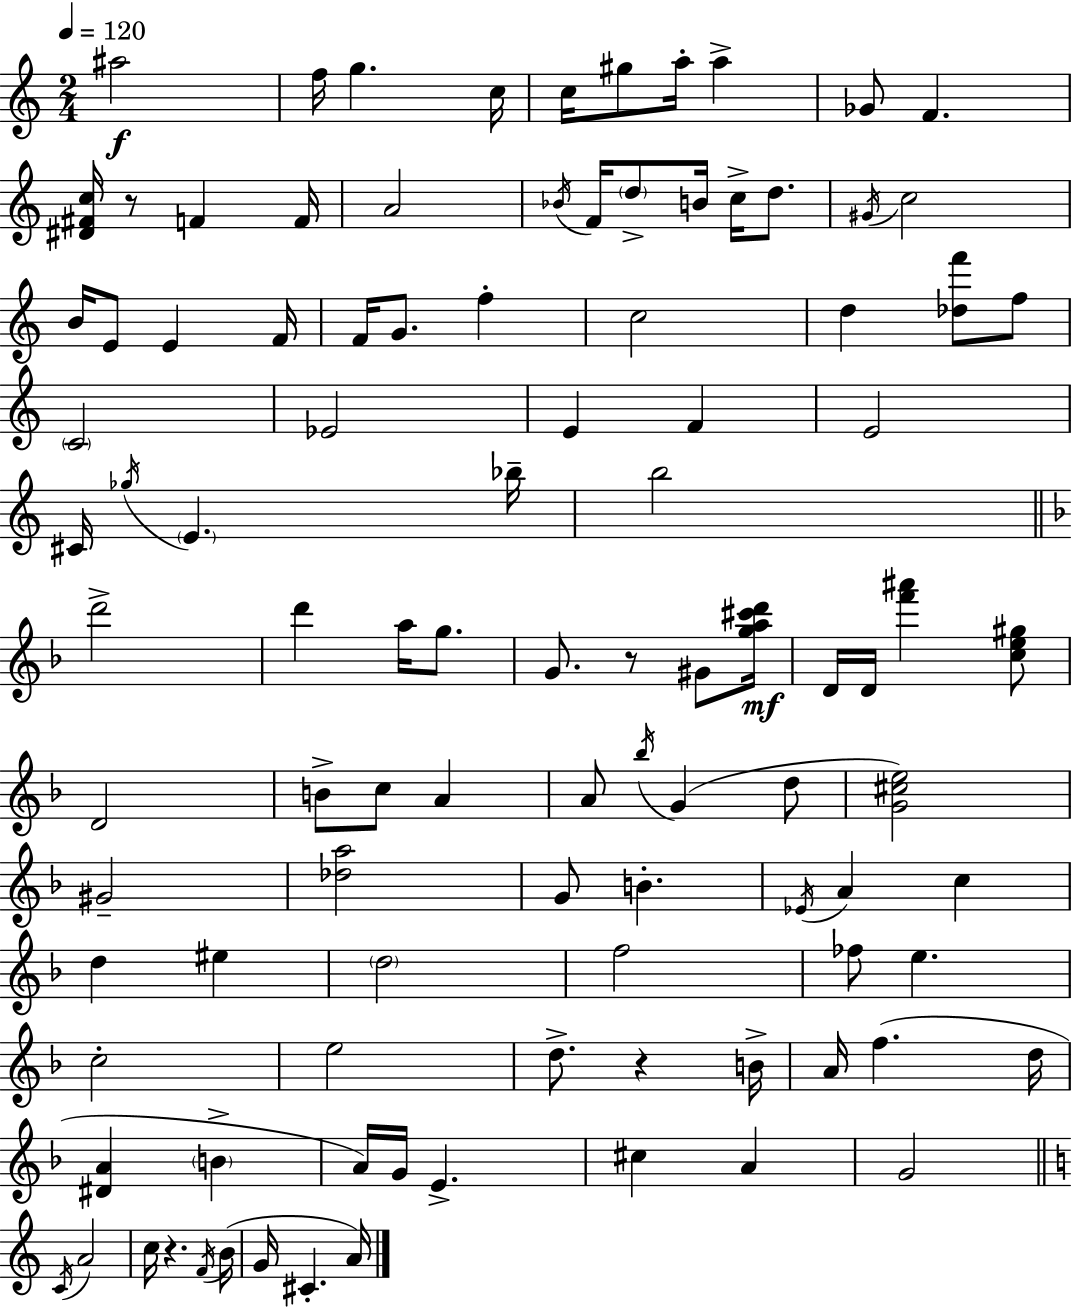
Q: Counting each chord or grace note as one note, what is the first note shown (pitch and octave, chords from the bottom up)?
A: A#5